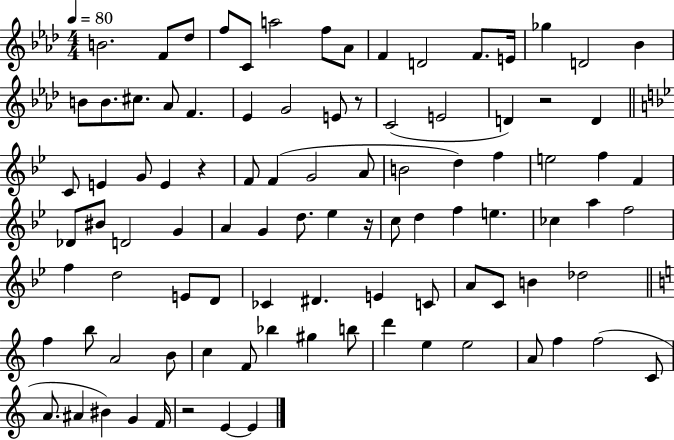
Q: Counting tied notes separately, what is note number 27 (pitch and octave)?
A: D4